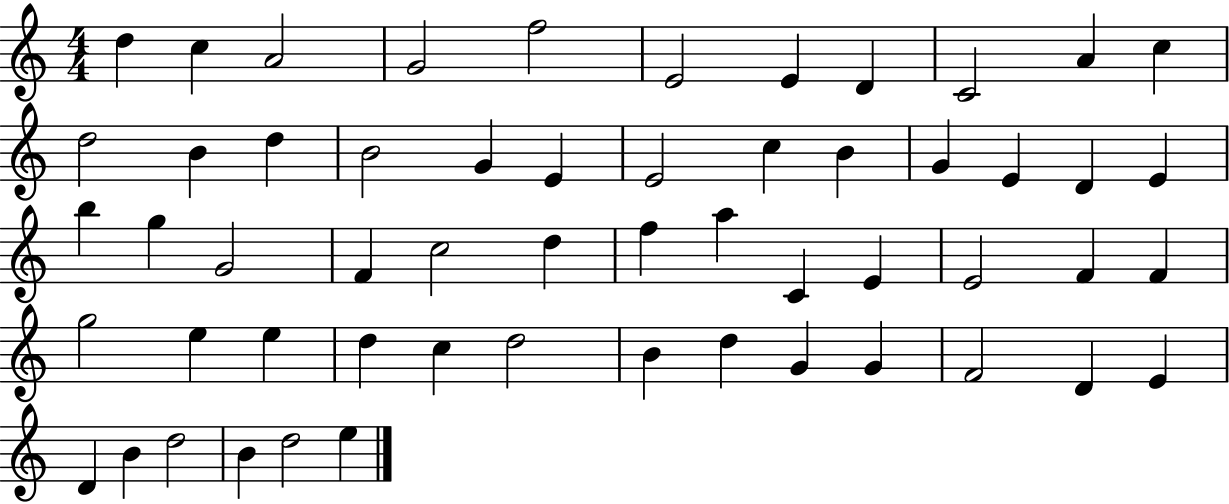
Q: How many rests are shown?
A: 0